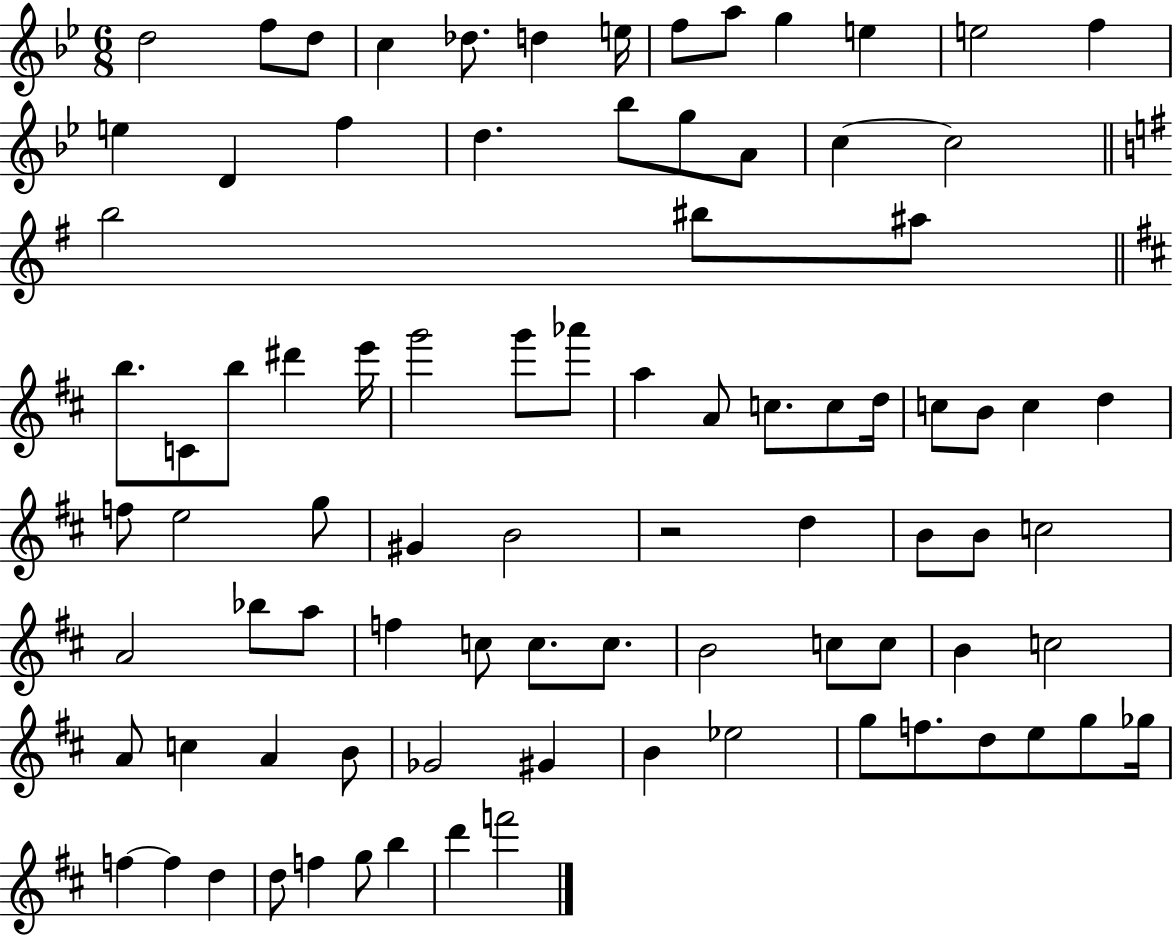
{
  \clef treble
  \numericTimeSignature
  \time 6/8
  \key bes \major
  d''2 f''8 d''8 | c''4 des''8. d''4 e''16 | f''8 a''8 g''4 e''4 | e''2 f''4 | \break e''4 d'4 f''4 | d''4. bes''8 g''8 a'8 | c''4~ c''2 | \bar "||" \break \key g \major b''2 bis''8 ais''8 | \bar "||" \break \key d \major b''8. c'8 b''8 dis'''4 e'''16 | g'''2 g'''8 aes'''8 | a''4 a'8 c''8. c''8 d''16 | c''8 b'8 c''4 d''4 | \break f''8 e''2 g''8 | gis'4 b'2 | r2 d''4 | b'8 b'8 c''2 | \break a'2 bes''8 a''8 | f''4 c''8 c''8. c''8. | b'2 c''8 c''8 | b'4 c''2 | \break a'8 c''4 a'4 b'8 | ges'2 gis'4 | b'4 ees''2 | g''8 f''8. d''8 e''8 g''8 ges''16 | \break f''4~ f''4 d''4 | d''8 f''4 g''8 b''4 | d'''4 f'''2 | \bar "|."
}